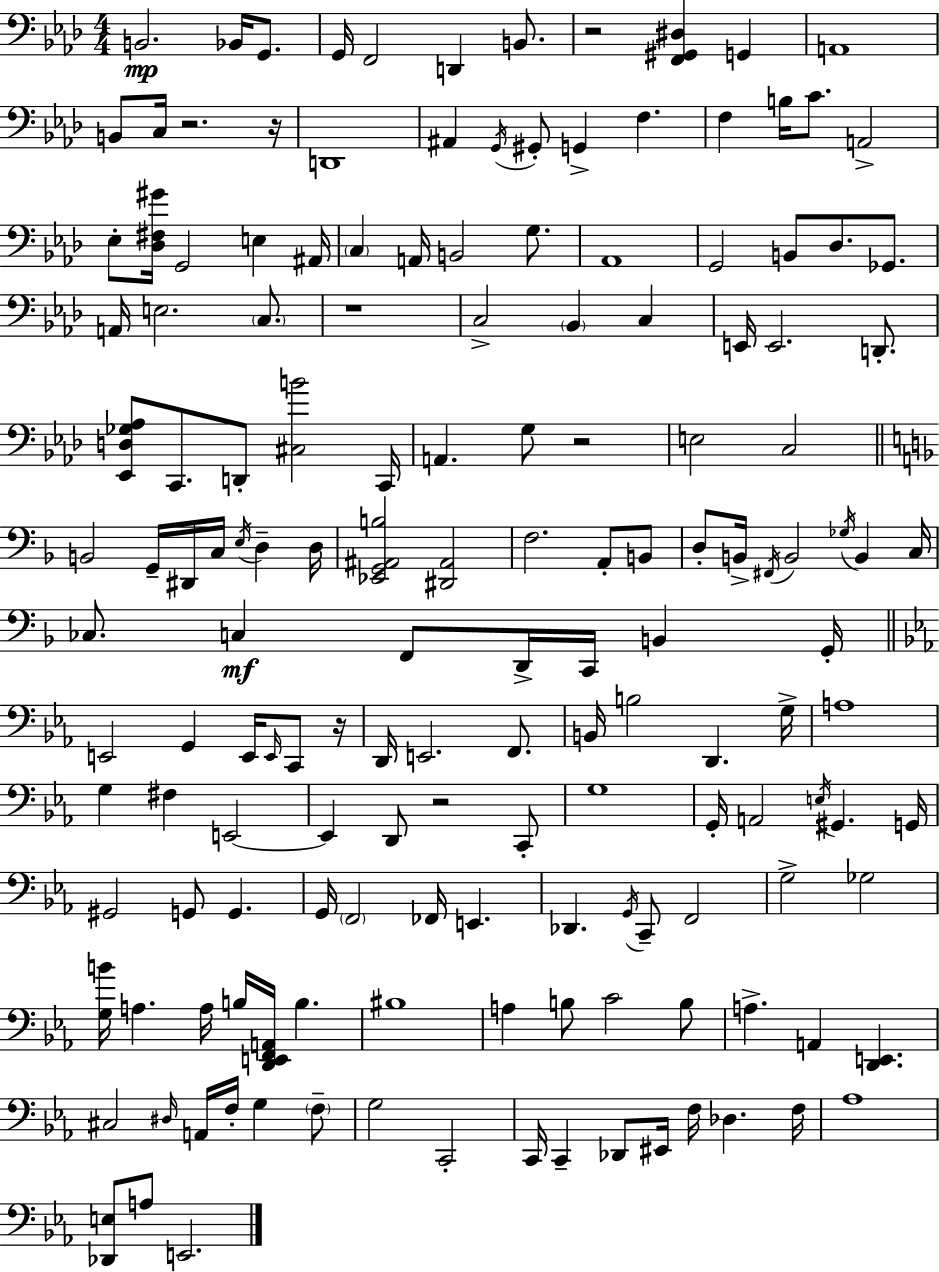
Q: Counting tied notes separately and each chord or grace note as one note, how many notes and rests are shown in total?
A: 158